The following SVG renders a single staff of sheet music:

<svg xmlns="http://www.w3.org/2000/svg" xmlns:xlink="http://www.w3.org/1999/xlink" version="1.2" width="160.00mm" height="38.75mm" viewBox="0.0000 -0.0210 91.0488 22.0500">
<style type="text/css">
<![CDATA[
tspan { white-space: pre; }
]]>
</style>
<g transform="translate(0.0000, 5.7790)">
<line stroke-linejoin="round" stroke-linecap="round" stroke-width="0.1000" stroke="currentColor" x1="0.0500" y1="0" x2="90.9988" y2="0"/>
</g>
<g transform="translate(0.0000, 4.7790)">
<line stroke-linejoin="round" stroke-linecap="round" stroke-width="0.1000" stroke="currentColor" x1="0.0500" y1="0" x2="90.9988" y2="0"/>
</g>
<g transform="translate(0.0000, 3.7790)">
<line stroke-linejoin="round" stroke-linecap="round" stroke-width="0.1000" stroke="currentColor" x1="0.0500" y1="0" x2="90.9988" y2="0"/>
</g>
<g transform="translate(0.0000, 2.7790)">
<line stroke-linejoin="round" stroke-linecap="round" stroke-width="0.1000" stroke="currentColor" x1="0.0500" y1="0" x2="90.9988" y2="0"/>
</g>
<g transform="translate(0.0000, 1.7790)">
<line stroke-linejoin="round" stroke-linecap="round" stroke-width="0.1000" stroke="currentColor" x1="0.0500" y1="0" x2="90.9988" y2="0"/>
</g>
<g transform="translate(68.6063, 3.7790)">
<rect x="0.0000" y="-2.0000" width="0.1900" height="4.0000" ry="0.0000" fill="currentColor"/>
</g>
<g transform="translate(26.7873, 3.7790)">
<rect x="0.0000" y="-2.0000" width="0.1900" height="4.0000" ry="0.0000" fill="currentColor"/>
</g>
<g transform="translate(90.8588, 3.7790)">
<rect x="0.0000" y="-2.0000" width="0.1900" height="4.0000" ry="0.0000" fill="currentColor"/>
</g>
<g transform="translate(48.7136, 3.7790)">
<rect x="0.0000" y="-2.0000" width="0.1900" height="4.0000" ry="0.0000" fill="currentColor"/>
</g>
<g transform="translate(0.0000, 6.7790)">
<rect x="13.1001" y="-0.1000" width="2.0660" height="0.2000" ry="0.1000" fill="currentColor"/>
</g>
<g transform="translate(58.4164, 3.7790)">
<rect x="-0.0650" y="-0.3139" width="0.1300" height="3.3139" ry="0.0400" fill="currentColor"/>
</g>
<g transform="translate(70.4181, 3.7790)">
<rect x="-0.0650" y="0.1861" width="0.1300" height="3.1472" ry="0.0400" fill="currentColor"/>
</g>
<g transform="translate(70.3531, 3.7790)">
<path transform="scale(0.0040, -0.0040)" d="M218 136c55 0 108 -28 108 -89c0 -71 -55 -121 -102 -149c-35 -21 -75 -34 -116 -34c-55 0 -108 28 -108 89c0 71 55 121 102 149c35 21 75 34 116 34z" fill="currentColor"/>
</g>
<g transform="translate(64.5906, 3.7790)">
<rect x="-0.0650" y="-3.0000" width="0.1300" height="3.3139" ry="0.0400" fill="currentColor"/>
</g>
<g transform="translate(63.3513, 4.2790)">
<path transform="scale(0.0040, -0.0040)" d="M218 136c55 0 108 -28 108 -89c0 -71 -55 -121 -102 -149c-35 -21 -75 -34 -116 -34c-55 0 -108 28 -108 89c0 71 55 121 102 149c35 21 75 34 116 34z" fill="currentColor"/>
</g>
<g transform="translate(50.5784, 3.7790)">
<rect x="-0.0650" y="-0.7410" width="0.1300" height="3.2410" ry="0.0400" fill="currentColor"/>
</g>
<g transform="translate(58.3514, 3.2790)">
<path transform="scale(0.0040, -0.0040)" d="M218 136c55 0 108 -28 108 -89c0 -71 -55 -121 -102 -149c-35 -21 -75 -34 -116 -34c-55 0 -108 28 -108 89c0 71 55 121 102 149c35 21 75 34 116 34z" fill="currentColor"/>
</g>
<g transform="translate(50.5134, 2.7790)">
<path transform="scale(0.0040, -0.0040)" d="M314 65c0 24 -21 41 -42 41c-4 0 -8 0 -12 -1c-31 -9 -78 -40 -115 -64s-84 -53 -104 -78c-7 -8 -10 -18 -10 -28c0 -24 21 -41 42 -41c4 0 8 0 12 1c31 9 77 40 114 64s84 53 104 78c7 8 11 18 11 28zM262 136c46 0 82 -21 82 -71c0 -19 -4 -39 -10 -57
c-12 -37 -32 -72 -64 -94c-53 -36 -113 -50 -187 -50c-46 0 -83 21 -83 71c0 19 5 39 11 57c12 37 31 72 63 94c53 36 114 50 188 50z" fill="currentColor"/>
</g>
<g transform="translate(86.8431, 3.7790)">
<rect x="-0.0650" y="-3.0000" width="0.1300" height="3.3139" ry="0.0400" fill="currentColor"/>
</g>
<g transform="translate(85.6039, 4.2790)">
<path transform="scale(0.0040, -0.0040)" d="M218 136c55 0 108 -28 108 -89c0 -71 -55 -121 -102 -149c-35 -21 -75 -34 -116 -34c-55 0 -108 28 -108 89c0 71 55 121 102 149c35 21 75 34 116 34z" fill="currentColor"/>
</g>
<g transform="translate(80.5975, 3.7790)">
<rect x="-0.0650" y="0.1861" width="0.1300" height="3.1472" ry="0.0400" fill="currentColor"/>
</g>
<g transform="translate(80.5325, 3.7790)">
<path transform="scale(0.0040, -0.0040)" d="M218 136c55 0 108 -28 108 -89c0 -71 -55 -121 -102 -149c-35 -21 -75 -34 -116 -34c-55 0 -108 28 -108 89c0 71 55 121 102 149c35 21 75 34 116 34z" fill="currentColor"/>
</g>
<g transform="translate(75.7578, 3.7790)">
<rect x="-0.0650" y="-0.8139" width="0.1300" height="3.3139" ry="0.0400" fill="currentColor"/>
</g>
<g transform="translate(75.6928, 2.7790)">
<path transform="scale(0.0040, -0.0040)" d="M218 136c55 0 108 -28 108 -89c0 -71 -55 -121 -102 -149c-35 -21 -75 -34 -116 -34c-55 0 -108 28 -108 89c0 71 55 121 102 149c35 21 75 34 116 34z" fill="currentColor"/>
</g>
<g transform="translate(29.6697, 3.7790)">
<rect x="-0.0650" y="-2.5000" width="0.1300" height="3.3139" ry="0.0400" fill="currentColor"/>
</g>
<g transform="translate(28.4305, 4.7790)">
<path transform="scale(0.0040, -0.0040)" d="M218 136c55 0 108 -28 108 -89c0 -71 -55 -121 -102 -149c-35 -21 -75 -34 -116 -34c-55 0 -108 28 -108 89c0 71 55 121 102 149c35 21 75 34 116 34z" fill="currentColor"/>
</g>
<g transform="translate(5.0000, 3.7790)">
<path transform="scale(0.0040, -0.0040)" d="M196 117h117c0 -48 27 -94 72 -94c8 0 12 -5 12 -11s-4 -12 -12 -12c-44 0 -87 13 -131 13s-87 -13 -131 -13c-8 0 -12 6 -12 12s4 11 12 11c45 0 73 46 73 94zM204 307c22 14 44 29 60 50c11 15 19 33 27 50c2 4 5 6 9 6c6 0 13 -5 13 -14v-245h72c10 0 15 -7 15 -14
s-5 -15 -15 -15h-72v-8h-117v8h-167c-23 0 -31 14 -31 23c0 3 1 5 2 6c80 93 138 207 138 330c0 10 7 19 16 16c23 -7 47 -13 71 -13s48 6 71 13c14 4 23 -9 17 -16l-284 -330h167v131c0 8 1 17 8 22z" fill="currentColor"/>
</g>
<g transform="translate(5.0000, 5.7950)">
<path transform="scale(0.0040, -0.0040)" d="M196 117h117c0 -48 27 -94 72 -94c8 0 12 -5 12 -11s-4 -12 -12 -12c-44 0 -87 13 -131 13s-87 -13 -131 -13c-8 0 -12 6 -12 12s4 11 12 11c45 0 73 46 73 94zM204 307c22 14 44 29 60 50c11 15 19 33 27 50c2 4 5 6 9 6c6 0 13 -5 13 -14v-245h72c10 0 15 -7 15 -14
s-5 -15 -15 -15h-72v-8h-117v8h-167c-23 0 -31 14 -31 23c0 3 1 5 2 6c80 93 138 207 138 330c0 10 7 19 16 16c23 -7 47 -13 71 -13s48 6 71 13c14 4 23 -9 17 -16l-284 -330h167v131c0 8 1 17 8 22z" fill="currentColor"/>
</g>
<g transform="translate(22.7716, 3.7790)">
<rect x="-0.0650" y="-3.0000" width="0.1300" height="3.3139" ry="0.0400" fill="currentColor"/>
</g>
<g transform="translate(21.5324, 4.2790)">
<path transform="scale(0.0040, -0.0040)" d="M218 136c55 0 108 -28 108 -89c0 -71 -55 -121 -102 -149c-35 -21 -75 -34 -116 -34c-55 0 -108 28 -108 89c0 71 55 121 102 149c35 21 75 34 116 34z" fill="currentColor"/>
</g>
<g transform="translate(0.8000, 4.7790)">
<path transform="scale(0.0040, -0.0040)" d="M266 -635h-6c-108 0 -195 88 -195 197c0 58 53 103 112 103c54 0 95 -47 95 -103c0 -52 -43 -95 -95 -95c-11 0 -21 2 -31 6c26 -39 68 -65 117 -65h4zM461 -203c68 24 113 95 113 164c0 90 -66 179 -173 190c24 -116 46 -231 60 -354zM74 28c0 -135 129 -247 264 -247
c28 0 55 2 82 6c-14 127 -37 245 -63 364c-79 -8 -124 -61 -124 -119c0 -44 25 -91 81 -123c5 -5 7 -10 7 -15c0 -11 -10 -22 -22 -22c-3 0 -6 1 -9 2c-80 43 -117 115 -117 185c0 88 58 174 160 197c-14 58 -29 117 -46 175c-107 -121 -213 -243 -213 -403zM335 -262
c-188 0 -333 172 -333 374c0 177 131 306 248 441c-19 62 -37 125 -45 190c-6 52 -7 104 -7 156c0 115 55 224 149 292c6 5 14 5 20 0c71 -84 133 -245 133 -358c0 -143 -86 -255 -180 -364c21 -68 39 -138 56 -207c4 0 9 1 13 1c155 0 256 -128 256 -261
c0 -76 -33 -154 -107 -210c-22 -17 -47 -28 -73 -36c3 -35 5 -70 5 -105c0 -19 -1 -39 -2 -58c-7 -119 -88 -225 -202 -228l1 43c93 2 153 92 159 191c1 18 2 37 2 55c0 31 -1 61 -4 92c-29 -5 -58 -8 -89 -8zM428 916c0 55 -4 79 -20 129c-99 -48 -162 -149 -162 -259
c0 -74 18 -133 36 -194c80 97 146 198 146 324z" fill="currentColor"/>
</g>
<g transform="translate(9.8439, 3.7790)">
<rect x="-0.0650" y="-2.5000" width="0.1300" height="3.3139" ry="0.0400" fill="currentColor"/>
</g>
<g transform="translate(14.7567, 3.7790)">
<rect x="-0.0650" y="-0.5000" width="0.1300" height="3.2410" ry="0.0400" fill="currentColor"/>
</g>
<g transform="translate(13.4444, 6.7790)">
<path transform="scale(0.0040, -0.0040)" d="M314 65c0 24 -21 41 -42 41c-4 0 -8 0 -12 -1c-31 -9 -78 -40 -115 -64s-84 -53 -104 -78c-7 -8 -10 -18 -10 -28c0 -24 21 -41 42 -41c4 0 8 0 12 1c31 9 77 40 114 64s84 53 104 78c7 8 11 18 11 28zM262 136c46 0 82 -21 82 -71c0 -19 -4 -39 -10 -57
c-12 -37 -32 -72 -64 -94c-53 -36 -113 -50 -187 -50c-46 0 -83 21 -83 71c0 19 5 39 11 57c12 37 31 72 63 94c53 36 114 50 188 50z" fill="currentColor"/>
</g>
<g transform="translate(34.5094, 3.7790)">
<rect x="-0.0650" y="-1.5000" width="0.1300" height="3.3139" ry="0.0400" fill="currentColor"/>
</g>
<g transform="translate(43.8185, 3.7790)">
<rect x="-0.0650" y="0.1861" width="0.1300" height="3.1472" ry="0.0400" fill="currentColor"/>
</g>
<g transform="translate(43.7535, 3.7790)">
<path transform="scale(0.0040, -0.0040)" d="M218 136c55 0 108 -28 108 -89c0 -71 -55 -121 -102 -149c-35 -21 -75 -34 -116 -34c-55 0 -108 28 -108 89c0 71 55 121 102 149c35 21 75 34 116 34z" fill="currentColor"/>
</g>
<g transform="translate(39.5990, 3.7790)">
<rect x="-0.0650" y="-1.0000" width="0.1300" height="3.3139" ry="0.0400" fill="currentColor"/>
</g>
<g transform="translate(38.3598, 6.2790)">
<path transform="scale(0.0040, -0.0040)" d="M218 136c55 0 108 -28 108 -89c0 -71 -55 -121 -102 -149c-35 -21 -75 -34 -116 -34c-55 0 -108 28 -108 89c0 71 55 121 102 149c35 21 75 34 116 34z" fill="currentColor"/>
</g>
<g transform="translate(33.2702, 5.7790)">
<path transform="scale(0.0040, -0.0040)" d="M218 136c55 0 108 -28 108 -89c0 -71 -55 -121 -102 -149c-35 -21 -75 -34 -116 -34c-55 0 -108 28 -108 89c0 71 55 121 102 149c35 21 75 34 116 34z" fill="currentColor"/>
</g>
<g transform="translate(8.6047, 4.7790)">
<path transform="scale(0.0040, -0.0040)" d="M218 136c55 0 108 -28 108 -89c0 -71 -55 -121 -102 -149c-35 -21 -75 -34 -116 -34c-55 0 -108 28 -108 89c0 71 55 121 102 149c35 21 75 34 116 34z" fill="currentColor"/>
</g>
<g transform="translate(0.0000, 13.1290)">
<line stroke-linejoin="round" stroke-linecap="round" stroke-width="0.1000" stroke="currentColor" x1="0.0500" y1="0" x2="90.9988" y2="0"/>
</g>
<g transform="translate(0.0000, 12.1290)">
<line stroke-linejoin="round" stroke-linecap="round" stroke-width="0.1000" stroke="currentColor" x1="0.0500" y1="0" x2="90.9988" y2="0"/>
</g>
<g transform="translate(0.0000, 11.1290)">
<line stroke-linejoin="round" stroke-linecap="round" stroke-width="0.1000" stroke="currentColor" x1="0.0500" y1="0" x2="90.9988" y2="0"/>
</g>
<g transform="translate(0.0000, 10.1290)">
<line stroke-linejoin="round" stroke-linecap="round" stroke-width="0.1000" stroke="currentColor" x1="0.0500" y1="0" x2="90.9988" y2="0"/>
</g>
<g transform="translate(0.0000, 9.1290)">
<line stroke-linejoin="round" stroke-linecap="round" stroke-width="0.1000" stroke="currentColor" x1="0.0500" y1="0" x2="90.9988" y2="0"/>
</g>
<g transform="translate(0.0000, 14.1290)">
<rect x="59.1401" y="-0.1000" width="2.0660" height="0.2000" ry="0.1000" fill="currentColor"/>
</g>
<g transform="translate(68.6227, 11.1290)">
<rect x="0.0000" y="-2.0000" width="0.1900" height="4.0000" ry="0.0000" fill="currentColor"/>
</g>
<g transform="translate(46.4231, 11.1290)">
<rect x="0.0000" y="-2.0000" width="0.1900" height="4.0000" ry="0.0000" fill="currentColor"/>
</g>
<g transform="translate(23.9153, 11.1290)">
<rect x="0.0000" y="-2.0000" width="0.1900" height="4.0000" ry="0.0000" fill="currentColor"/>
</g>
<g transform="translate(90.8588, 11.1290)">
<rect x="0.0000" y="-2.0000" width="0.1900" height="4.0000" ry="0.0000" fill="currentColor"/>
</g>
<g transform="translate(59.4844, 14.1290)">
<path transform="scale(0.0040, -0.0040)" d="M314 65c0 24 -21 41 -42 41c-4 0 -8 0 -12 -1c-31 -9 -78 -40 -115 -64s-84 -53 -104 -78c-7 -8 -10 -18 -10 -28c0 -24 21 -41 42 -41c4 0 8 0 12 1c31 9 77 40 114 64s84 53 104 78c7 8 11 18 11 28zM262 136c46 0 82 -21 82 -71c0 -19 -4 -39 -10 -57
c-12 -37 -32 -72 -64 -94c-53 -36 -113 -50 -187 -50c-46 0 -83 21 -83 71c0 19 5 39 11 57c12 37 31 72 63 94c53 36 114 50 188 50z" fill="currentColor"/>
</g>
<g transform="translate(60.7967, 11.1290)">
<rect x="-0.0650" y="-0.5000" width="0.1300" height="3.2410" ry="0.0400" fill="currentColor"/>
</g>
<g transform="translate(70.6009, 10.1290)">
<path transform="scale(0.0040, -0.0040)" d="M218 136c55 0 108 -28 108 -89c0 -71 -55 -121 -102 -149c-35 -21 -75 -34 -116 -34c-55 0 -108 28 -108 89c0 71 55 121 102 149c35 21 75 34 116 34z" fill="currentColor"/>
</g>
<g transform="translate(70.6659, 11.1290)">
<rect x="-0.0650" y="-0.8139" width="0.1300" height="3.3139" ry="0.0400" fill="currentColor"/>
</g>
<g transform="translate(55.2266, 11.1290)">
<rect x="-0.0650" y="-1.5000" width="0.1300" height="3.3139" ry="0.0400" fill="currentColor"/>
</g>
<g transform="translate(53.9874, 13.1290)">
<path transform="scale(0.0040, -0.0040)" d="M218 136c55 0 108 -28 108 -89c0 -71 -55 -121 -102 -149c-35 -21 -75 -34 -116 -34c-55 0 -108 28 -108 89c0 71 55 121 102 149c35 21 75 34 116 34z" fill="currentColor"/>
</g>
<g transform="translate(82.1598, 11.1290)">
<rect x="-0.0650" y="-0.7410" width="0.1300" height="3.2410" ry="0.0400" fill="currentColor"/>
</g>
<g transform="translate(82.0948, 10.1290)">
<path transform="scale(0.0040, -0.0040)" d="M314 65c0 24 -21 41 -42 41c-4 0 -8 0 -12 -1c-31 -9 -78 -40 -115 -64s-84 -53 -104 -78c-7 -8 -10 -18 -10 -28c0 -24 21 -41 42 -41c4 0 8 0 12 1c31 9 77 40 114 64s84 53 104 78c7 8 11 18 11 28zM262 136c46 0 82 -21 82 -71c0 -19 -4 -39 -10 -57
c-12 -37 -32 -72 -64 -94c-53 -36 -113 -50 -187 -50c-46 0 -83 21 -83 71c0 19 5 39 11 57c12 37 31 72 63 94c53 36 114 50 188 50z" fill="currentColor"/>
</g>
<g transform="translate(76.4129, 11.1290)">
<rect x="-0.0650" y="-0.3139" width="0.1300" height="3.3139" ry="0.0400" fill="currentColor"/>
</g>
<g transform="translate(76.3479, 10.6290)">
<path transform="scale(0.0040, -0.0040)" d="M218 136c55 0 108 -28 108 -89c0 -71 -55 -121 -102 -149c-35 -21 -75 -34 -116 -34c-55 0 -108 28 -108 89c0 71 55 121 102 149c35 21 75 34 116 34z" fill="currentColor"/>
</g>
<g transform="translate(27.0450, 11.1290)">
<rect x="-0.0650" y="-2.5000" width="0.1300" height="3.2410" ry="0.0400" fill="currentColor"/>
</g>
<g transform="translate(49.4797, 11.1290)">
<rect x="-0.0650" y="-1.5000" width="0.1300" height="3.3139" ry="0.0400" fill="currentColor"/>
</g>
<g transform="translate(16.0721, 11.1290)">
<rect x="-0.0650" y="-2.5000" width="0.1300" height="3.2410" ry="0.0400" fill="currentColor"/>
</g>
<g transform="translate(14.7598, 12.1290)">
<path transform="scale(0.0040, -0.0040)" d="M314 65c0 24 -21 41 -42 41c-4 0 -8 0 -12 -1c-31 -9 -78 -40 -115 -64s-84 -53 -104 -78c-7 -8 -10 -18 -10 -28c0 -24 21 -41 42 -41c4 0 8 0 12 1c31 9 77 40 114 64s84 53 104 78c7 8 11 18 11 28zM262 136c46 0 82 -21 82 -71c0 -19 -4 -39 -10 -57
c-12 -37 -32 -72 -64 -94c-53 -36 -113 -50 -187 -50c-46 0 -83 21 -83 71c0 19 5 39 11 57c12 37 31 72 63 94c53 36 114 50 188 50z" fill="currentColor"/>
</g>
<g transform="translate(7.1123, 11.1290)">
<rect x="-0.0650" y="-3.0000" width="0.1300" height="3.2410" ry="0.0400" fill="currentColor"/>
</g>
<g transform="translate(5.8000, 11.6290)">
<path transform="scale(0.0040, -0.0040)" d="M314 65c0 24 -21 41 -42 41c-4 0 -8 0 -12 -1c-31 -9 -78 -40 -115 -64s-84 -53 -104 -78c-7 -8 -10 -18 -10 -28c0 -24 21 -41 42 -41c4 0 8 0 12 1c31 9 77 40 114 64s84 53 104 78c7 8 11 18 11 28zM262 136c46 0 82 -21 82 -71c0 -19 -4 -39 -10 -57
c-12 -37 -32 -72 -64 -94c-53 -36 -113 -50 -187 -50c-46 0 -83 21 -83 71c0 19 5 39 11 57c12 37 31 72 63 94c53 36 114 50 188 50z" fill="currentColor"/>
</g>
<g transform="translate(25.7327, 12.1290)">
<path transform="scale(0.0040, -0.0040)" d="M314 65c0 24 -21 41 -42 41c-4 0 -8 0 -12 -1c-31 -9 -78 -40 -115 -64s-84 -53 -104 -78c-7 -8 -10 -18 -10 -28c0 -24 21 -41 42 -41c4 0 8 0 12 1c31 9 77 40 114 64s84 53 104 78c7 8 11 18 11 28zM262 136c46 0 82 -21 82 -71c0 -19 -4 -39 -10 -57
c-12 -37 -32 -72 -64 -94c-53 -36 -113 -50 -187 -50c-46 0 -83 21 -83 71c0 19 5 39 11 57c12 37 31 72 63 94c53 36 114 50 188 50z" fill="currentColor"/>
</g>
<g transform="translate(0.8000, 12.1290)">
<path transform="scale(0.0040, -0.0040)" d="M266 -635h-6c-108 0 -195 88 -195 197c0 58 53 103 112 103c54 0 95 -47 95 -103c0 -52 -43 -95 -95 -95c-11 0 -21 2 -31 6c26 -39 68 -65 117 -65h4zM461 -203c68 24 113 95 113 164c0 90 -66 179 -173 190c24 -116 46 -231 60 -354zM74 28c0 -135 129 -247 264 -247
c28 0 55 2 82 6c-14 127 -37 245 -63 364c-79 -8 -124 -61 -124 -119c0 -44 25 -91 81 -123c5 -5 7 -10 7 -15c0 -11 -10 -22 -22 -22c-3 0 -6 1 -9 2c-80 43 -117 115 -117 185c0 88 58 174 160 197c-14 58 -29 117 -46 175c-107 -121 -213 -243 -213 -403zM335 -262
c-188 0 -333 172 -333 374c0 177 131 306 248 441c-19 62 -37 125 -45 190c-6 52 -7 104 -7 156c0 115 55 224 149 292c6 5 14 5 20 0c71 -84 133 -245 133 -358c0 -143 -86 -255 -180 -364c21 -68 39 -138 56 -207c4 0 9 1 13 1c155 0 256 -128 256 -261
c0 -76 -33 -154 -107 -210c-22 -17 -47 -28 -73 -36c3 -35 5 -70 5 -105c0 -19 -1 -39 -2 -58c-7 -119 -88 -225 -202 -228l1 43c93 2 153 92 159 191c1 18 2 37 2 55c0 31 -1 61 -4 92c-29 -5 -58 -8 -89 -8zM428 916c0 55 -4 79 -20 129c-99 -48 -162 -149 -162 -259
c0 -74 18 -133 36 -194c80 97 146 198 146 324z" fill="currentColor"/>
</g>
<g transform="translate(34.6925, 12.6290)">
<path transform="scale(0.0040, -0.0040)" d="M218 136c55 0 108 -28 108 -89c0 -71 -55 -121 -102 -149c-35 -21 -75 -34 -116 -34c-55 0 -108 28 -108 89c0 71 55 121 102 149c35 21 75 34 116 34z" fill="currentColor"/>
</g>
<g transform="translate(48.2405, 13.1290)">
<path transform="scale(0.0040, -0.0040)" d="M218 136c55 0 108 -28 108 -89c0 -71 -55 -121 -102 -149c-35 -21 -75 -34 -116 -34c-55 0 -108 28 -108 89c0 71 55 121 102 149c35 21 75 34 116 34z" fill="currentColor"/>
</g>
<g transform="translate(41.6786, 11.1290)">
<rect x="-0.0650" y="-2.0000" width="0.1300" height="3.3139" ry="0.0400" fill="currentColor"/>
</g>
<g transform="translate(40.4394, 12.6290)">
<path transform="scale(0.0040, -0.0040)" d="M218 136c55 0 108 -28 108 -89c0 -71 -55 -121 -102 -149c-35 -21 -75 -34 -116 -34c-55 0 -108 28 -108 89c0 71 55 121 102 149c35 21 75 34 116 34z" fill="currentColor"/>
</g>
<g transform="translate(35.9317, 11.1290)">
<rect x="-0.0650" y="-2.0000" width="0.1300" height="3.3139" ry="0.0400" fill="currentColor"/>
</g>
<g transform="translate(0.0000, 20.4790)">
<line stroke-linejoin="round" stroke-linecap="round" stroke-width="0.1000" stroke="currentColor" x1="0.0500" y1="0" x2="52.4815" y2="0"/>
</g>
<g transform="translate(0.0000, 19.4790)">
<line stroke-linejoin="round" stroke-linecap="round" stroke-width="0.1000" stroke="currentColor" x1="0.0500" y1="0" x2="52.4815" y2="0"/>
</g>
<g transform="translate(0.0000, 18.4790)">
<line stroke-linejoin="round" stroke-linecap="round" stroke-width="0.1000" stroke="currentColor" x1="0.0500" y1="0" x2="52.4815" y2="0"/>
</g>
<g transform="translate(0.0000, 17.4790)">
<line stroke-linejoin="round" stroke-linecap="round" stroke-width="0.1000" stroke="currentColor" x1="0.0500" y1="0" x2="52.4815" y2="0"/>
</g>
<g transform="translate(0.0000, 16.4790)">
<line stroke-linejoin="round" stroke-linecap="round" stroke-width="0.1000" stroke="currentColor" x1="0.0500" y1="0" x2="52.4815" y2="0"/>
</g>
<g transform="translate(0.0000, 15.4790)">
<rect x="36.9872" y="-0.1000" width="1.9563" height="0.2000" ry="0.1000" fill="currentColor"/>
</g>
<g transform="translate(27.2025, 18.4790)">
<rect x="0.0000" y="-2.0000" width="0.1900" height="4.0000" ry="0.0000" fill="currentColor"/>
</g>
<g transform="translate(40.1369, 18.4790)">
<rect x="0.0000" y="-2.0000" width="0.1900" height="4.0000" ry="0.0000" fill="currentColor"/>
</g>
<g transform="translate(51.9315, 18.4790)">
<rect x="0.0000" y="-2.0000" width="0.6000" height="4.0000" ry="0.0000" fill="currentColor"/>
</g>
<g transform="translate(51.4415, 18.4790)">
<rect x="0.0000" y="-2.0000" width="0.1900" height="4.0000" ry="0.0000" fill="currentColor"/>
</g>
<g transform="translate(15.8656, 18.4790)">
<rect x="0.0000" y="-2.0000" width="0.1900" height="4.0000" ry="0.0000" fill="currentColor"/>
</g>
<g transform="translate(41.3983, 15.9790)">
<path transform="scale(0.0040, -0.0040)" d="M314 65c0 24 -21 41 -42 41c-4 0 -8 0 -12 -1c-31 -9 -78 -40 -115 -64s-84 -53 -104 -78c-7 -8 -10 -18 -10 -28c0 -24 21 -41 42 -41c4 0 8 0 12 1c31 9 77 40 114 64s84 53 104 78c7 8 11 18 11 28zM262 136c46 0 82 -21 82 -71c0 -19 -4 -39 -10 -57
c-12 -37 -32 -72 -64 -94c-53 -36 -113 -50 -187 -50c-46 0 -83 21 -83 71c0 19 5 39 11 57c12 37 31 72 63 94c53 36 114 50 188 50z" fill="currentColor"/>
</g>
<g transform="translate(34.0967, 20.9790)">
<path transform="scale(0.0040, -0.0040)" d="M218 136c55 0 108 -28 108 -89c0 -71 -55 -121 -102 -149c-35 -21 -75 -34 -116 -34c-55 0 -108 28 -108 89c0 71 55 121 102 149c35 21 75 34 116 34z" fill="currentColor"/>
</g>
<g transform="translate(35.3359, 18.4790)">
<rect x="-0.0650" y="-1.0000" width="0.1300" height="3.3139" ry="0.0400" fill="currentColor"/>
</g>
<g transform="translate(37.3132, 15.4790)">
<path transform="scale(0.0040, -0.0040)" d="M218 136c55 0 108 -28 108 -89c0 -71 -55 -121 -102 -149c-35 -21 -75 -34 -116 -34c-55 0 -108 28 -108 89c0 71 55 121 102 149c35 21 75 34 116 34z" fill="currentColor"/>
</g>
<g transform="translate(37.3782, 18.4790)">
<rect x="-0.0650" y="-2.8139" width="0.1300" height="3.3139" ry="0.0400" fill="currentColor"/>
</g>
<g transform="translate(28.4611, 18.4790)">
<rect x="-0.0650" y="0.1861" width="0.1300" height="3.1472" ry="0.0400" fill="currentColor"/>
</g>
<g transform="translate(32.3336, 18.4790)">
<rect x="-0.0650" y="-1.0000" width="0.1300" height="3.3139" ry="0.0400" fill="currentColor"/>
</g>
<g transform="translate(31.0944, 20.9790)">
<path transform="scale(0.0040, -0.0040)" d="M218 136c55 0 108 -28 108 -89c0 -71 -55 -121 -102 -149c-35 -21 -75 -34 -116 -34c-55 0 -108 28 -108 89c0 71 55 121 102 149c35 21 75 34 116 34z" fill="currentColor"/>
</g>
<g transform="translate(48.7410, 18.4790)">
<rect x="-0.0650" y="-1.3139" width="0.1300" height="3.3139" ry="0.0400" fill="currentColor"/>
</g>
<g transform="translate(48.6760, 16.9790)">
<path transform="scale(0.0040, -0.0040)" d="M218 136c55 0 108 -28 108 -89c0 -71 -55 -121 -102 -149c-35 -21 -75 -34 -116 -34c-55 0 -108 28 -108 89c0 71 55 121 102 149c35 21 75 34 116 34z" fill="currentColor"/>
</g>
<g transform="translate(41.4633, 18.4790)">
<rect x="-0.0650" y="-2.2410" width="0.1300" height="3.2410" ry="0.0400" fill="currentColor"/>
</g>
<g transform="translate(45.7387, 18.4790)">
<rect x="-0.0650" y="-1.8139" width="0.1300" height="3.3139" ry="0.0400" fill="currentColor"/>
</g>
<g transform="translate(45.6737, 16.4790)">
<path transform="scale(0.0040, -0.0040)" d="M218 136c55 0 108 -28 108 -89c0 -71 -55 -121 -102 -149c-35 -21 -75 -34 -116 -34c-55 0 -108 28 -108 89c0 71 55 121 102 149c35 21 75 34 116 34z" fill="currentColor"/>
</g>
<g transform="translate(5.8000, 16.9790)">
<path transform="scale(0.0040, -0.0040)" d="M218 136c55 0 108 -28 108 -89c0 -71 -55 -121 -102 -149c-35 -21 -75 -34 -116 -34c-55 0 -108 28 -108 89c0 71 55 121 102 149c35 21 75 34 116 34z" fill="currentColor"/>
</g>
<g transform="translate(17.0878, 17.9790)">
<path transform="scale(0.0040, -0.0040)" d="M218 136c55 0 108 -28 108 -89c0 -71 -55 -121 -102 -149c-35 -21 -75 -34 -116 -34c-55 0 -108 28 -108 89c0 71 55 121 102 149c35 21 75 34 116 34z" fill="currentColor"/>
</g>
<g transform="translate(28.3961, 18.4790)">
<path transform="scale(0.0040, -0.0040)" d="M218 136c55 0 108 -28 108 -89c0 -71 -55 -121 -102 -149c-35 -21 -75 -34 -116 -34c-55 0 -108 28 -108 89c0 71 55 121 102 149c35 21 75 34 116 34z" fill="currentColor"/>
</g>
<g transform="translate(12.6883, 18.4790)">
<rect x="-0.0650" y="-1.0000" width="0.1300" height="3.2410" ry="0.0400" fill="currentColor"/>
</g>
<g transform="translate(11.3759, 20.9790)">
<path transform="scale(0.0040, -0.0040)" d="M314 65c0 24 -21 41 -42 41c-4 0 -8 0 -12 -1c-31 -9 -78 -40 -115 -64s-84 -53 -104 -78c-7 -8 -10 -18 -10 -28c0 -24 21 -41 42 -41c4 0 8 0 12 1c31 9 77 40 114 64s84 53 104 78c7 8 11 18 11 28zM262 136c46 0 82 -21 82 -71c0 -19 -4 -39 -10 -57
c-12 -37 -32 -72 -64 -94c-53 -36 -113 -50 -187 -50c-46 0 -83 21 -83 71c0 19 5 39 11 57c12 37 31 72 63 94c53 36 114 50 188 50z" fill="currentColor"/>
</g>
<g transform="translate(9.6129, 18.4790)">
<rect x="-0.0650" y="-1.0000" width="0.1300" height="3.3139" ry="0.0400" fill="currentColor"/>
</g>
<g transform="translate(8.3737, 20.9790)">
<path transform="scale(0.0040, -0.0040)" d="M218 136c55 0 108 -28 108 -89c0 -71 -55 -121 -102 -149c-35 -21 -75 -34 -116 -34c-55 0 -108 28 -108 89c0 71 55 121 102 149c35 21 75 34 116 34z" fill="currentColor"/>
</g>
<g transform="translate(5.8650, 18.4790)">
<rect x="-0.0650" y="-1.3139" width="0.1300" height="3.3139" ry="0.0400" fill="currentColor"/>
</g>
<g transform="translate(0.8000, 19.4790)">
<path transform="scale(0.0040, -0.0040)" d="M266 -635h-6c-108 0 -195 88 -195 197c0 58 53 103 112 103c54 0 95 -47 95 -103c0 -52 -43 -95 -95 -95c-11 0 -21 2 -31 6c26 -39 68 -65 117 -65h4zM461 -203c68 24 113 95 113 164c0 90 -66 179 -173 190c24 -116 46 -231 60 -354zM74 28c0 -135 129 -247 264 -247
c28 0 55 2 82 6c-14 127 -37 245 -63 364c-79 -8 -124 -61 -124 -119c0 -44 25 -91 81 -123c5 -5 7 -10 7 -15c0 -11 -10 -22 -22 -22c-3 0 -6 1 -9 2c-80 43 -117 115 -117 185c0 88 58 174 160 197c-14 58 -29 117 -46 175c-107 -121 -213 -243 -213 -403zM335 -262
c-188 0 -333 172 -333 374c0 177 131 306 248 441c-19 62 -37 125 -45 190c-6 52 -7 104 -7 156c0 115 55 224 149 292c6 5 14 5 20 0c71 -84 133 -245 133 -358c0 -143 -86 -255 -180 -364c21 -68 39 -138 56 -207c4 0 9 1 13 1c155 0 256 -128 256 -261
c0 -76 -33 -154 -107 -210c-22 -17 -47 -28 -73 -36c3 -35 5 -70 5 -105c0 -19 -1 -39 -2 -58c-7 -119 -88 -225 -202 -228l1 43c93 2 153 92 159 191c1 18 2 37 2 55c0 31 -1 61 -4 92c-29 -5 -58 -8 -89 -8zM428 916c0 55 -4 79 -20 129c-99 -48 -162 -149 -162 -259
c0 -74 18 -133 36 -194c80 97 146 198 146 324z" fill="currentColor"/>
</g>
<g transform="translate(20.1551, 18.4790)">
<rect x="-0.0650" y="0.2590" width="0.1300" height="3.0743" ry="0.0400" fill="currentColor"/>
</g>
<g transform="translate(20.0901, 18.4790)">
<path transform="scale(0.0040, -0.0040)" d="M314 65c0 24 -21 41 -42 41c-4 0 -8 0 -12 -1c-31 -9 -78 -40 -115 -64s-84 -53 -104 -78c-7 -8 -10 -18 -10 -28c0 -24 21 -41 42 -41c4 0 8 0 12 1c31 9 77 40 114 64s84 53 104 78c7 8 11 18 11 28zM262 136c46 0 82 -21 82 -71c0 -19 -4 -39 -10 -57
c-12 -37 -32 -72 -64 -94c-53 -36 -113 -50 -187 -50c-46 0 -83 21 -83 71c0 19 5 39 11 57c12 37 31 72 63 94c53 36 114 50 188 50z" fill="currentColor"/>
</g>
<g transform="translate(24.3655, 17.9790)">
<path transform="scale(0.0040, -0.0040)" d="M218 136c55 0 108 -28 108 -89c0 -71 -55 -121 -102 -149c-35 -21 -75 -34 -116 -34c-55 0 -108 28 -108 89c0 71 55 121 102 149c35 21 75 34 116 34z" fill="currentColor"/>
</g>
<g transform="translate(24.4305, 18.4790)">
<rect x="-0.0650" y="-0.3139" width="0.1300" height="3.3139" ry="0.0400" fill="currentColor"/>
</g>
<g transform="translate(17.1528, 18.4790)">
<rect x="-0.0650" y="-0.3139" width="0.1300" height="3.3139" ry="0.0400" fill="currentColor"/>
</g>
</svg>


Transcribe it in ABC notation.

X:1
T:
M:4/4
L:1/8
K:C
G2 C4 A2 | G2 E2 D2 B2 | d4 c2 A2 | B2 d2 B2 A2 |
A4 G4 | G4 F2 F2 | E2 E2 C4 | d2 c2 d4 |
e2 D2 D4 | c2 B4 c2 | B2 D2 D2 a2 | g4 f2 e2 |]